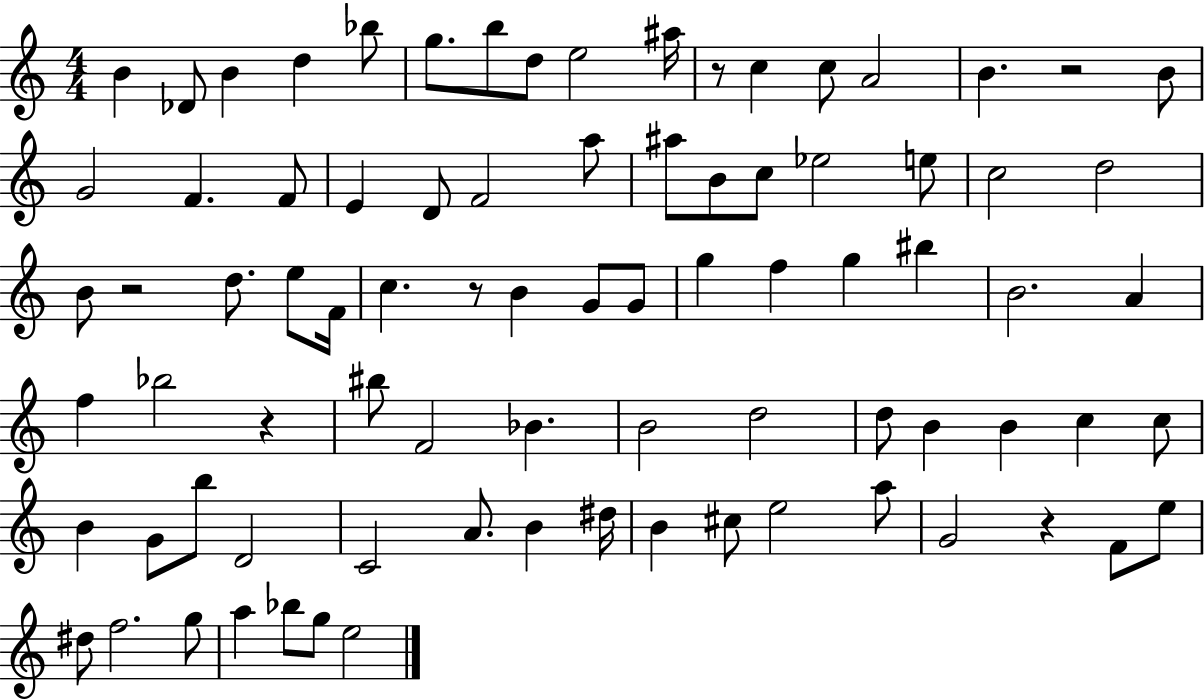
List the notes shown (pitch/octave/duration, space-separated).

B4/q Db4/e B4/q D5/q Bb5/e G5/e. B5/e D5/e E5/h A#5/s R/e C5/q C5/e A4/h B4/q. R/h B4/e G4/h F4/q. F4/e E4/q D4/e F4/h A5/e A#5/e B4/e C5/e Eb5/h E5/e C5/h D5/h B4/e R/h D5/e. E5/e F4/s C5/q. R/e B4/q G4/e G4/e G5/q F5/q G5/q B#5/q B4/h. A4/q F5/q Bb5/h R/q B#5/e F4/h Bb4/q. B4/h D5/h D5/e B4/q B4/q C5/q C5/e B4/q G4/e B5/e D4/h C4/h A4/e. B4/q D#5/s B4/q C#5/e E5/h A5/e G4/h R/q F4/e E5/e D#5/e F5/h. G5/e A5/q Bb5/e G5/e E5/h